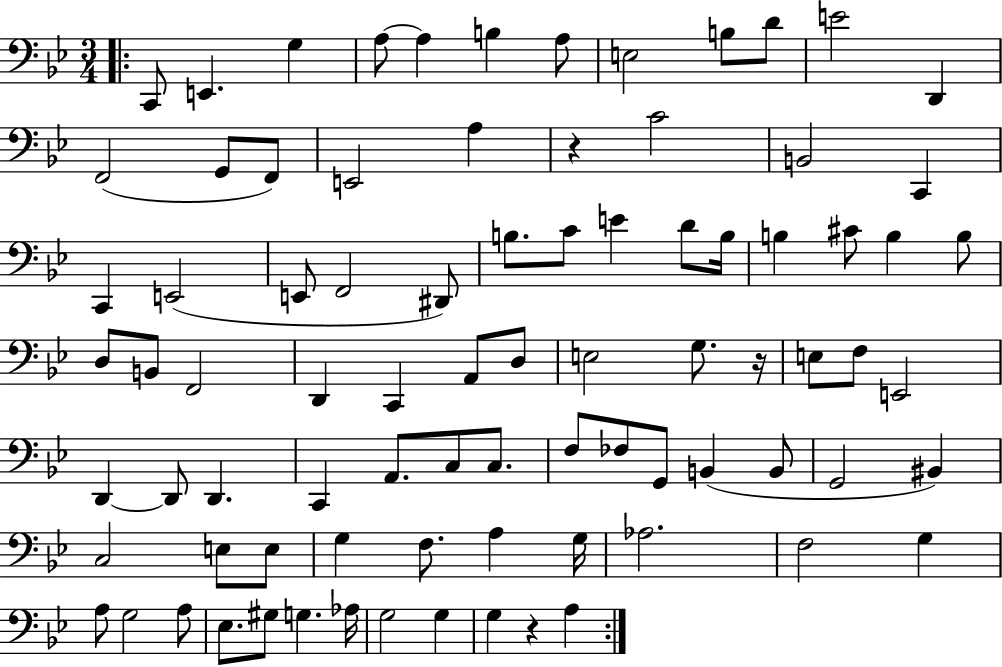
C2/e E2/q. G3/q A3/e A3/q B3/q A3/e E3/h B3/e D4/e E4/h D2/q F2/h G2/e F2/e E2/h A3/q R/q C4/h B2/h C2/q C2/q E2/h E2/e F2/h D#2/e B3/e. C4/e E4/q D4/e B3/s B3/q C#4/e B3/q B3/e D3/e B2/e F2/h D2/q C2/q A2/e D3/e E3/h G3/e. R/s E3/e F3/e E2/h D2/q D2/e D2/q. C2/q A2/e. C3/e C3/e. F3/e Fb3/e G2/e B2/q B2/e G2/h B#2/q C3/h E3/e E3/e G3/q F3/e. A3/q G3/s Ab3/h. F3/h G3/q A3/e G3/h A3/e Eb3/e. G#3/e G3/q. Ab3/s G3/h G3/q G3/q R/q A3/q